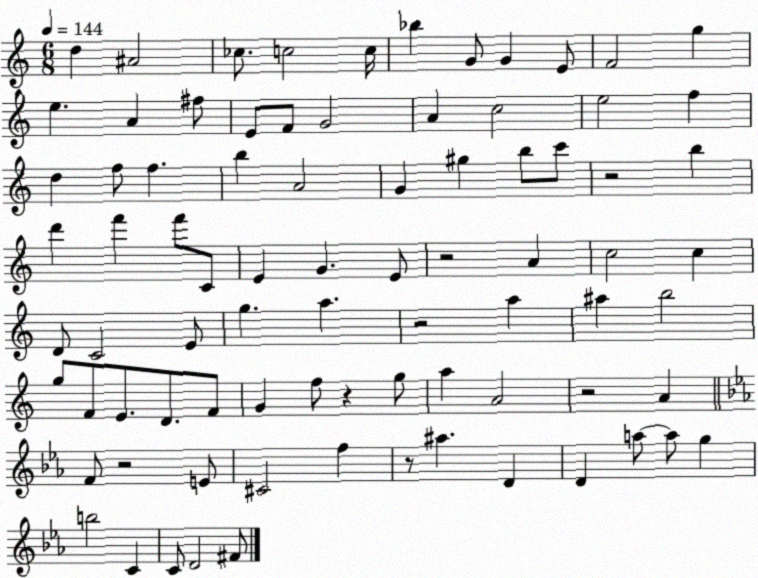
X:1
T:
M:6/8
L:1/8
Q:1/4=144
K:C
d2 ^A4 | _c3/2 =c4 =c/2 | _b2 G G2 E | F4 g2 |
e3 A2 ^f | E F G4 | A2 c4 | e4 f2 |
d2 f f3 | b2 A4 | G2 ^g2 b c' | z4 b2 |
d'2 f'2 f' C | E2 G3 E | z4 A2 | c4 c2 |
D C4 E | g3 a3 | z4 a2 | ^a2 b4 |
g F E3/2 D3/2 F | G2 f z2 g | a2 A4 | z4 A2 ||
K:Eb
F z4 =E | ^C4 f2 | z ^a3 D2 | D2 =a- =a g2 |
=b4 C2 | C D4 ^F |]